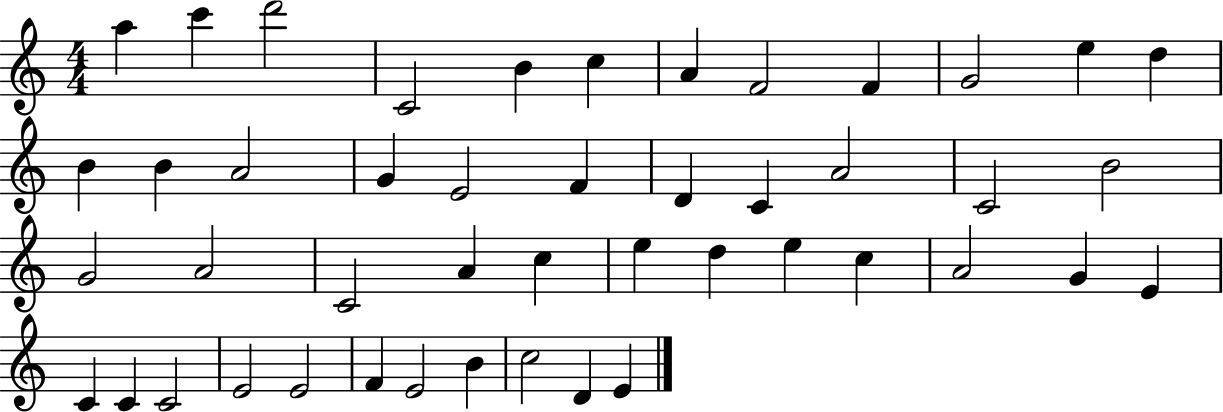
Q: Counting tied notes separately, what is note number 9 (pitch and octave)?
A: F4